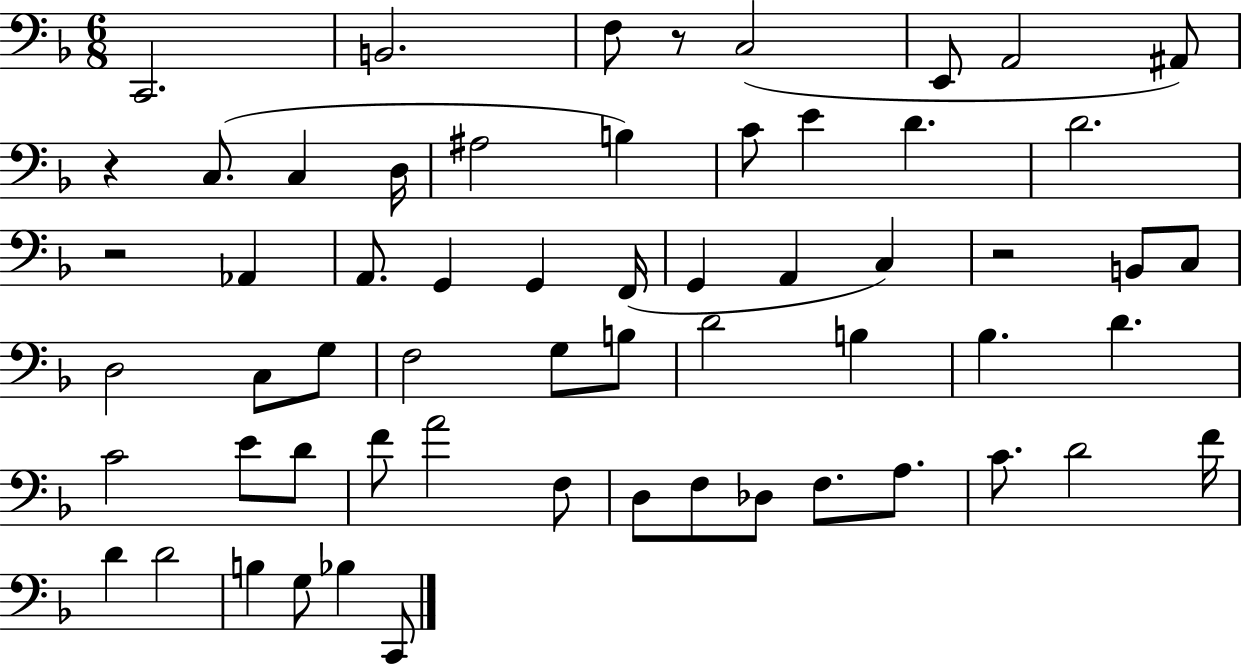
C2/h. B2/h. F3/e R/e C3/h E2/e A2/h A#2/e R/q C3/e. C3/q D3/s A#3/h B3/q C4/e E4/q D4/q. D4/h. R/h Ab2/q A2/e. G2/q G2/q F2/s G2/q A2/q C3/q R/h B2/e C3/e D3/h C3/e G3/e F3/h G3/e B3/e D4/h B3/q Bb3/q. D4/q. C4/h E4/e D4/e F4/e A4/h F3/e D3/e F3/e Db3/e F3/e. A3/e. C4/e. D4/h F4/s D4/q D4/h B3/q G3/e Bb3/q C2/e